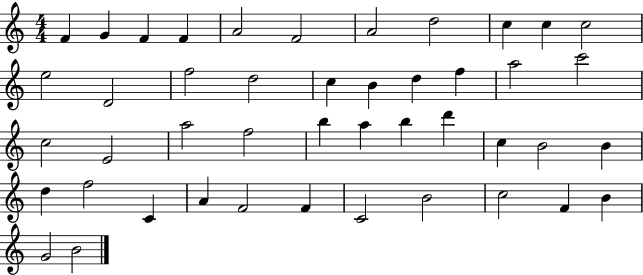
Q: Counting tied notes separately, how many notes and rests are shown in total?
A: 45